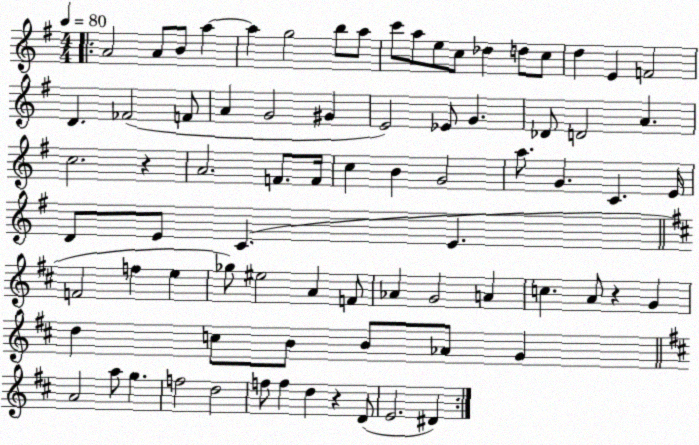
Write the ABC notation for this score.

X:1
T:
M:4/4
L:1/8
Q:1/4=80
K:G
|: A4 A B a2- | a2 g4 b a | c' a e c _d2 =d c | d2 E2 =F4 |
D3 (_F4 =F | A2 G4 ^G2 | E4) _E G3 | _D =D4 A3 |
c6 z2 | A6 =F3/2 =F/2 | c2 B2 G4 | a3/2 G3 C3 E/2 |
D E (C3 E3 ||
K:D
=F4 =f2 e2 | _g) ^e4 A2 =F | _A2 G4 =A2 | =c3 A z2 G2 |
d2 =c B B _A G2 ||
K:D
A4 a g3 | =f4 d4 | =f =f2 d2 z2 (D | E6 ^D2) :|